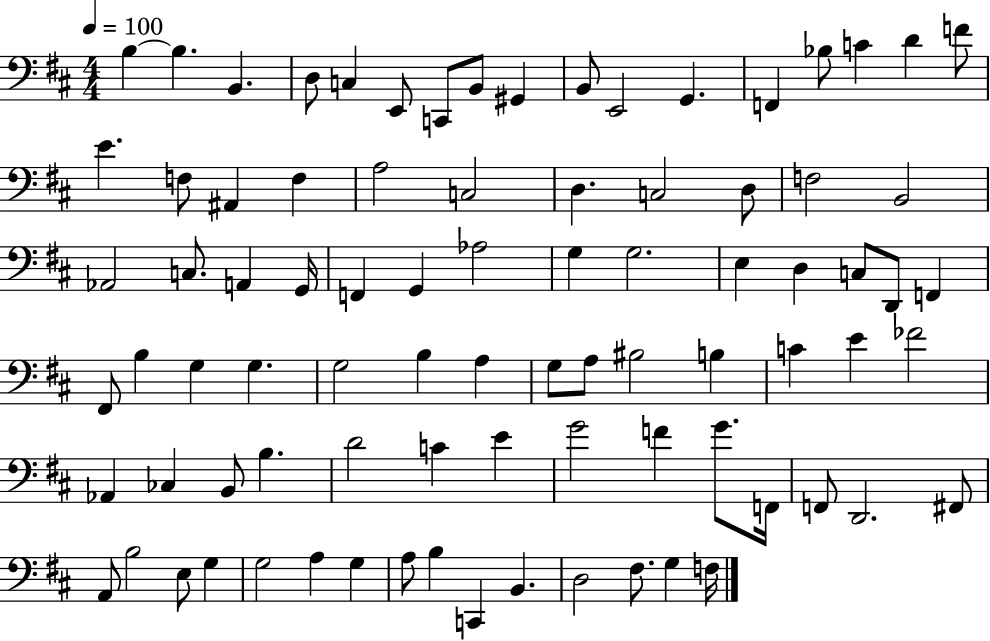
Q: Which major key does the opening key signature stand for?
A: D major